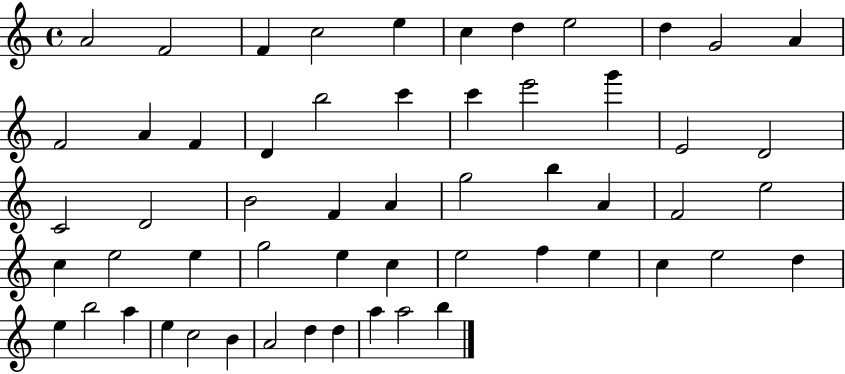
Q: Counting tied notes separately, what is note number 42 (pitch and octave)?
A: C5